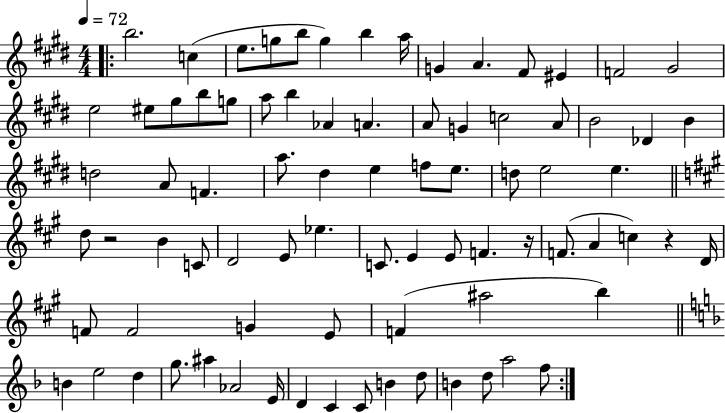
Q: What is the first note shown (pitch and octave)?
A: B5